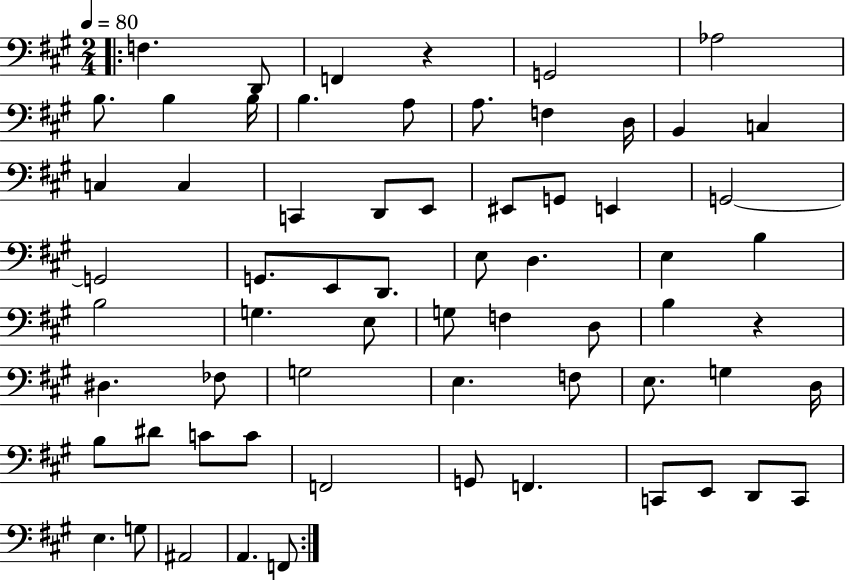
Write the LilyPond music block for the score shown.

{
  \clef bass
  \numericTimeSignature
  \time 2/4
  \key a \major
  \tempo 4 = 80
  \repeat volta 2 { \bar ".|:" f4. d,8 | f,4 r4 | g,2 | aes2 | \break b8. b4 b16 | b4. a8 | a8. f4 d16 | b,4 c4 | \break c4 c4 | c,4 d,8 e,8 | eis,8 g,8 e,4 | g,2~ | \break g,2 | g,8. e,8 d,8. | e8 d4. | e4 b4 | \break b2 | g4. e8 | g8 f4 d8 | b4 r4 | \break dis4. fes8 | g2 | e4. f8 | e8. g4 d16 | \break b8 dis'8 c'8 c'8 | f,2 | g,8 f,4. | c,8 e,8 d,8 c,8 | \break e4. g8 | ais,2 | a,4. f,8 | }
}